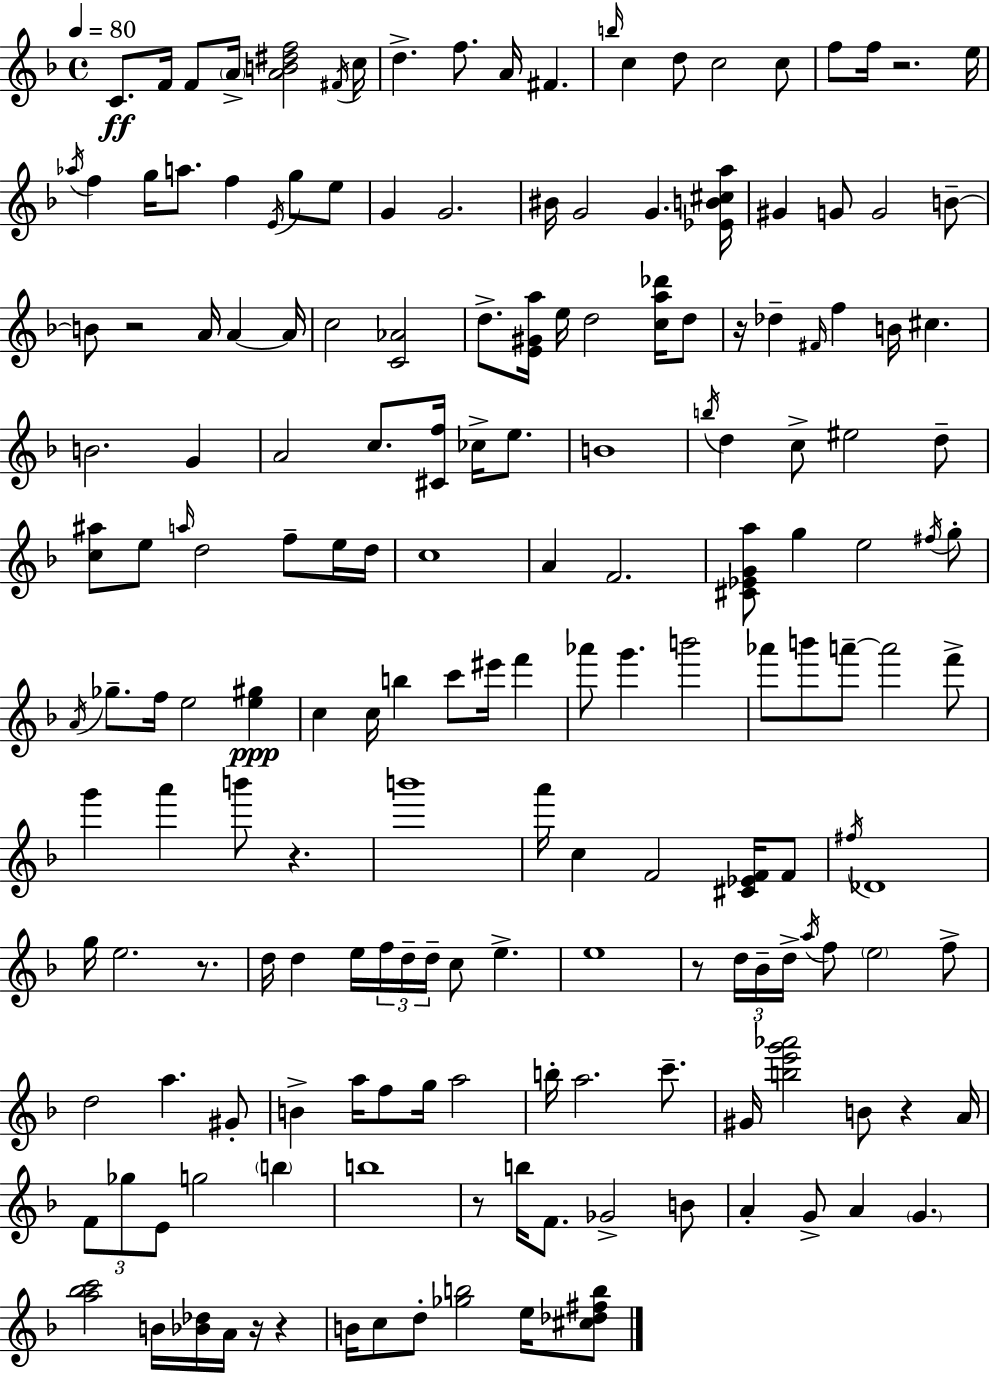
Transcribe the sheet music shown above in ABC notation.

X:1
T:
M:C
L:1/8
Q:1/4=80
K:F
!ff!C3/2 F/2 F !accent!A/2 [A=B^df]4 {/^F/2} c/2 | !accent!d3 f3/2 A/2 ^F3 | {=b/2} c2 d c4 c | f f/2 z6 e/2 |
{/_a/2} f2 g/2 =a3/2 f2 {/E/2} g e | G2 G6 | ^B/2 G4 G3 [_E=B^ca]/2 | ^G2 =G =G4 !tenuto!=B- |
=B z4 A/2 A2- A/2 | c4 [C_A]4 | !accent!d3/2 [E^Ga]/2 e/2 d4 [ca_d']/2 =d | z/2 !tenuto!_d2 {^F/2} =f2 =B/2 ^c3 |
=B6 G2 | A4 c3/2 [^Cf]/2 !accent!_c/2 e3/2 | =B8 | {/=b/2} d2 !accent!c ^e4 !tenuto!d |
[c^a] e {=a/2} d4 !tenuto!f e/2 d/2 | c8 | A2 F6 | [^C_EGa] g2 =e4 {/^f/2} .g |
{/A/2} !tenuto!_g3/2 f/2 e4 !ppp![e^g]2 | c2 c/2 =b2 c' ^e'/2 f'2 | _a' g'3 =b'4 | _a' =b' !tenuto!=a'- =a'4 !accent!f' |
g'2 a'2 =b' z3 | =b'8 | a'/2 c2 F4 [^C_EF]/2 F | {/^f/2} _D8 |
g/2 e6 z3/2 | d/2 d2 e/2 (3f/2 !tenuto!d/2 !tenuto!d/2 c !accent!e3 | e8 | z (3d/2 !tenuto!B/2 !accent!d/2 {/a/2} f e4 !accent!f |
d4 a3 .^G | !accent!=B2 a/2 f g/2 a4 | .=b/2 a6 !tenuto!c'3/2 | ^G/2 [=be'=g'_a']4 =B z2 =A/2 |
(3F _g E =g4 =b2 | =b8 | z =b/2 F3/2 !accent!_G4 =B | .A2 !accent!G A2 G3 |
[abc']4 =B/2 [_B_d]/2 A/2 z/2 z2 | =B/2 c .d [_g=b]4 e/2 [^c_d^f=b] |]